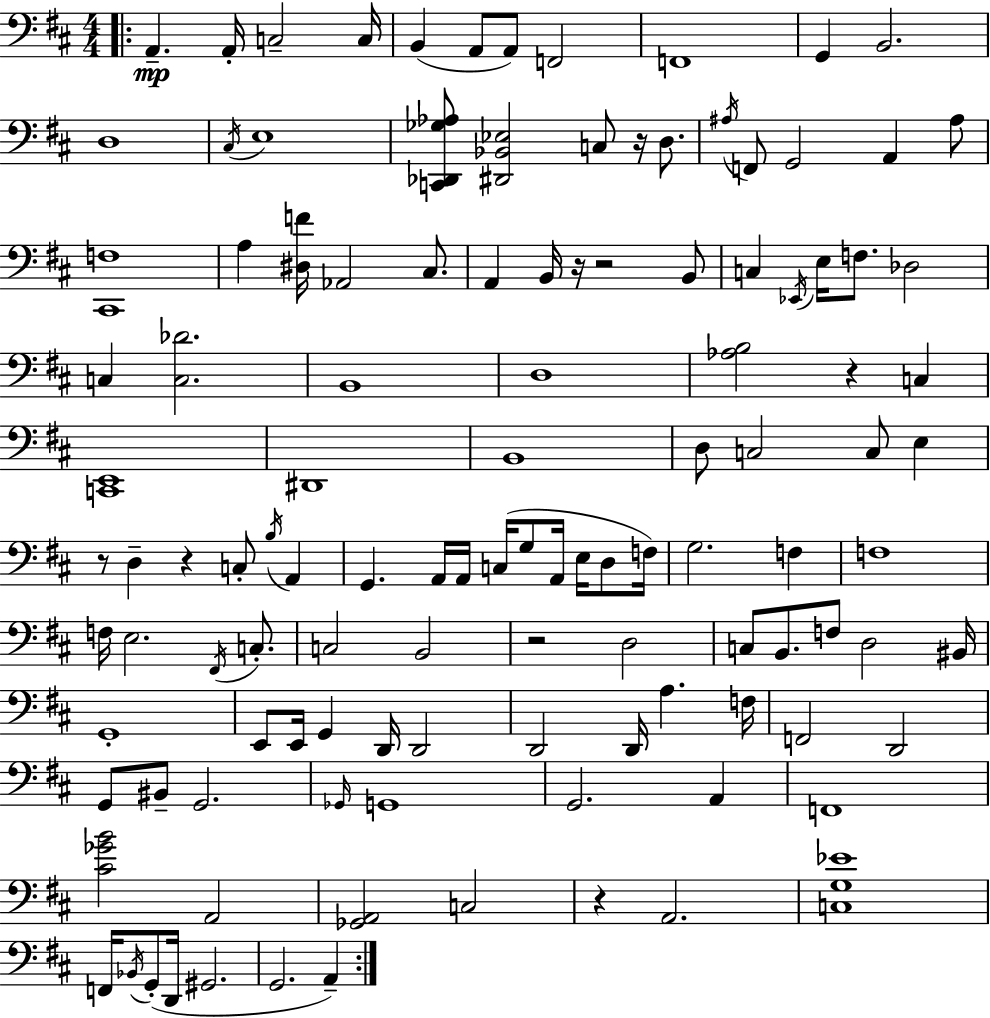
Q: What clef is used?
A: bass